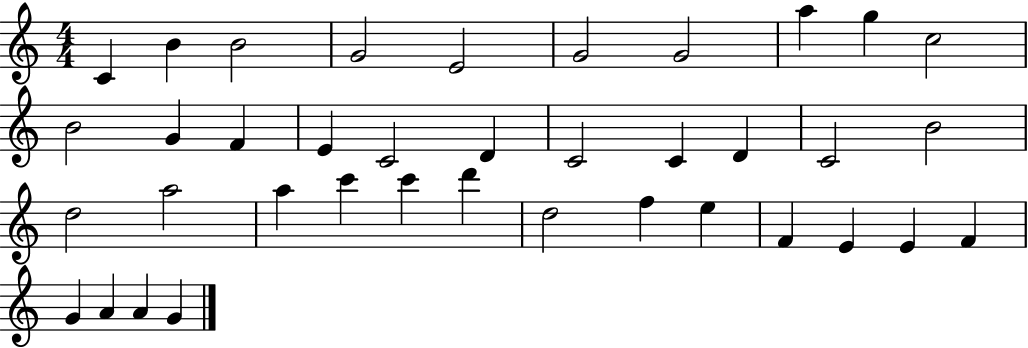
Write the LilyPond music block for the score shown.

{
  \clef treble
  \numericTimeSignature
  \time 4/4
  \key c \major
  c'4 b'4 b'2 | g'2 e'2 | g'2 g'2 | a''4 g''4 c''2 | \break b'2 g'4 f'4 | e'4 c'2 d'4 | c'2 c'4 d'4 | c'2 b'2 | \break d''2 a''2 | a''4 c'''4 c'''4 d'''4 | d''2 f''4 e''4 | f'4 e'4 e'4 f'4 | \break g'4 a'4 a'4 g'4 | \bar "|."
}